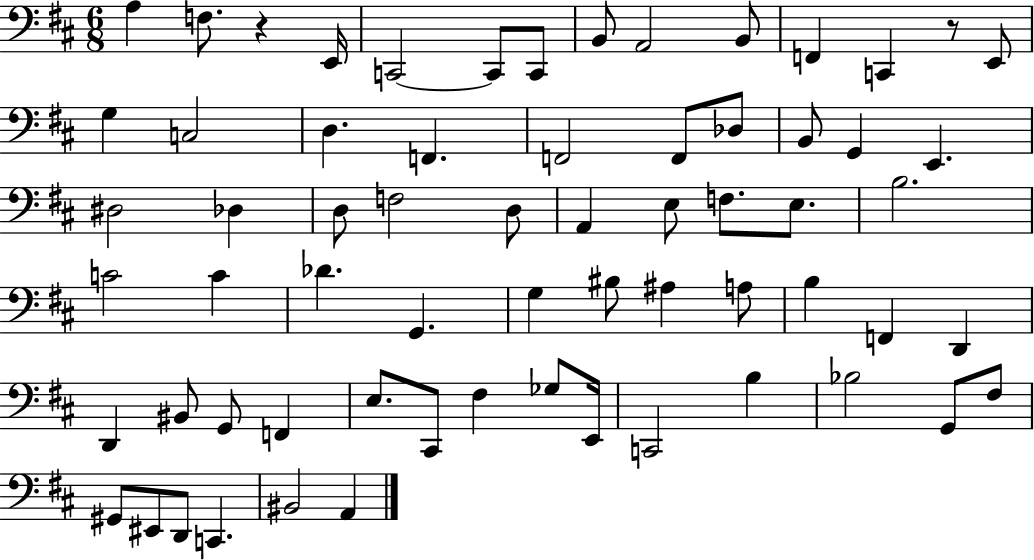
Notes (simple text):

A3/q F3/e. R/q E2/s C2/h C2/e C2/e B2/e A2/h B2/e F2/q C2/q R/e E2/e G3/q C3/h D3/q. F2/q. F2/h F2/e Db3/e B2/e G2/q E2/q. D#3/h Db3/q D3/e F3/h D3/e A2/q E3/e F3/e. E3/e. B3/h. C4/h C4/q Db4/q. G2/q. G3/q B#3/e A#3/q A3/e B3/q F2/q D2/q D2/q B#2/e G2/e F2/q E3/e. C#2/e F#3/q Gb3/e E2/s C2/h B3/q Bb3/h G2/e F#3/e G#2/e E#2/e D2/e C2/q. B#2/h A2/q